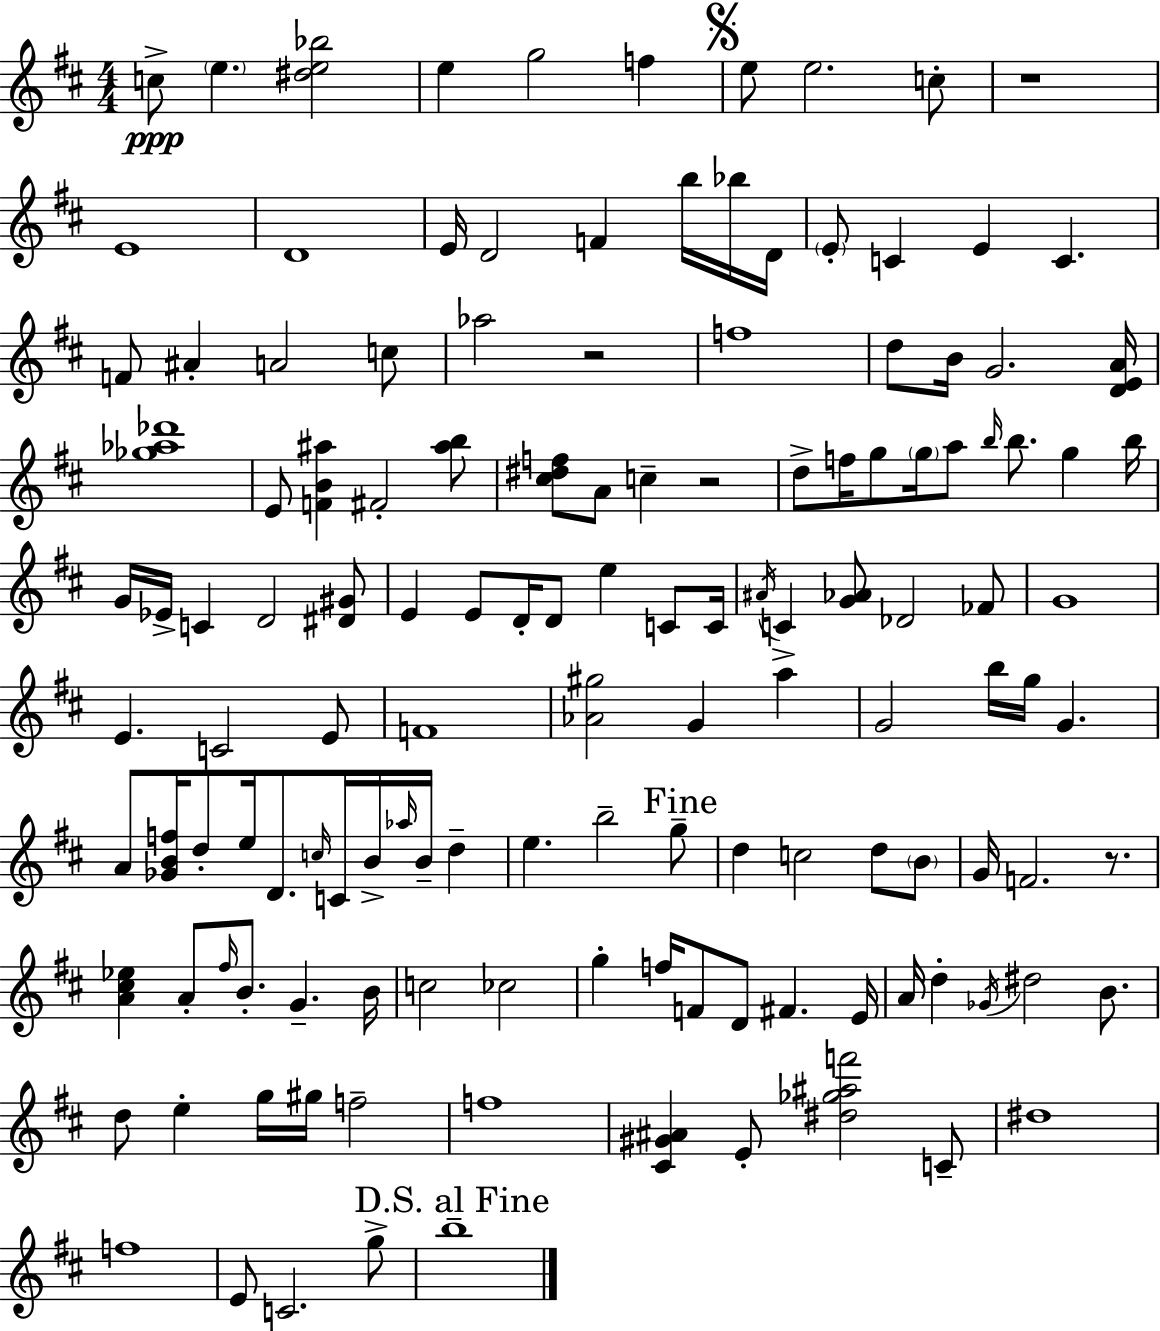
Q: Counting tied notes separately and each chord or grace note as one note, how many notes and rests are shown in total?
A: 136